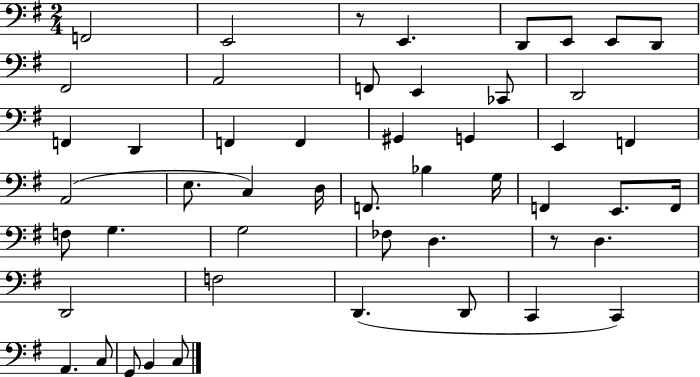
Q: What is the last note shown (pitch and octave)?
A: C3